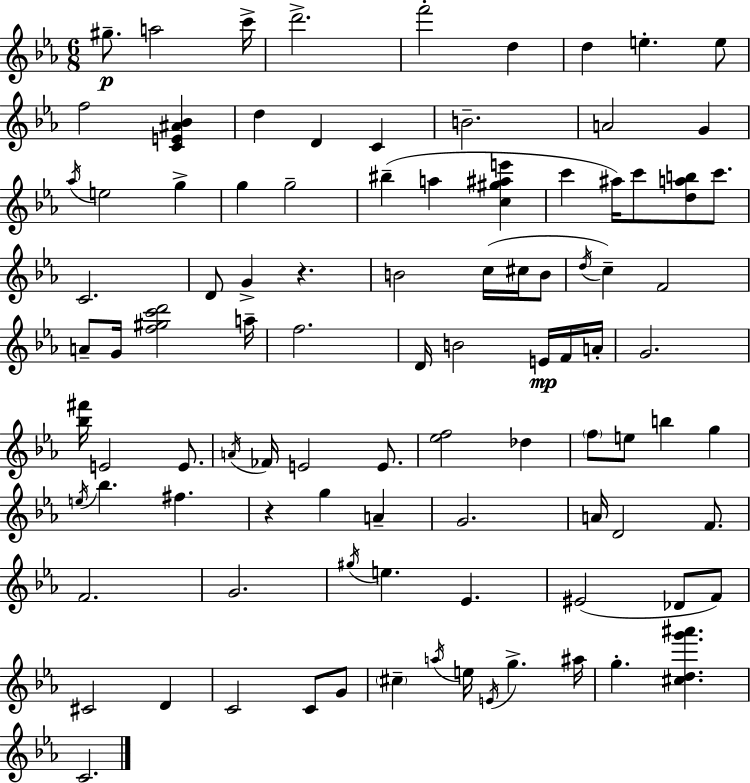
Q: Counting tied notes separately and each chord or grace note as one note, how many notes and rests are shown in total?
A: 97